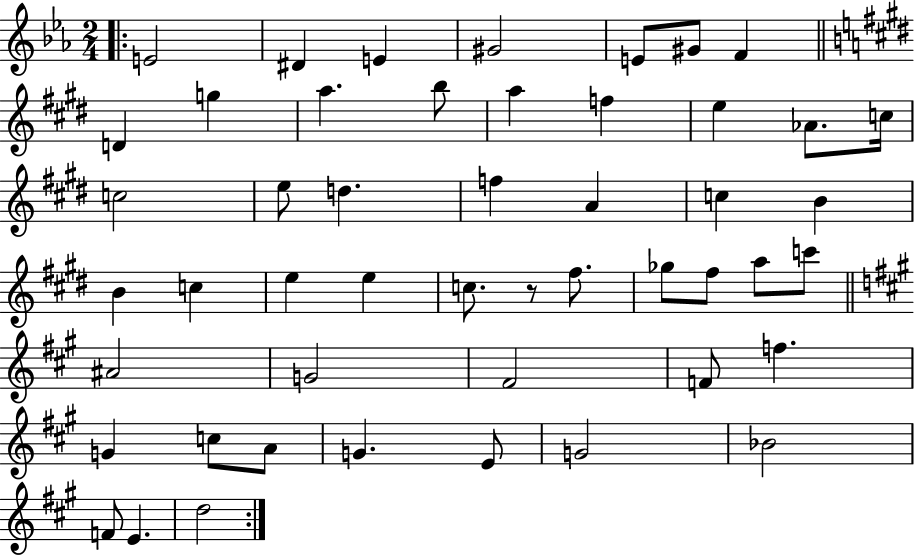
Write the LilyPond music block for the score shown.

{
  \clef treble
  \numericTimeSignature
  \time 2/4
  \key ees \major
  \repeat volta 2 { \bar ".|:" e'2 | dis'4 e'4 | gis'2 | e'8 gis'8 f'4 | \break \bar "||" \break \key e \major d'4 g''4 | a''4. b''8 | a''4 f''4 | e''4 aes'8. c''16 | \break c''2 | e''8 d''4. | f''4 a'4 | c''4 b'4 | \break b'4 c''4 | e''4 e''4 | c''8. r8 fis''8. | ges''8 fis''8 a''8 c'''8 | \break \bar "||" \break \key a \major ais'2 | g'2 | fis'2 | f'8 f''4. | \break g'4 c''8 a'8 | g'4. e'8 | g'2 | bes'2 | \break f'8 e'4. | d''2 | }
}